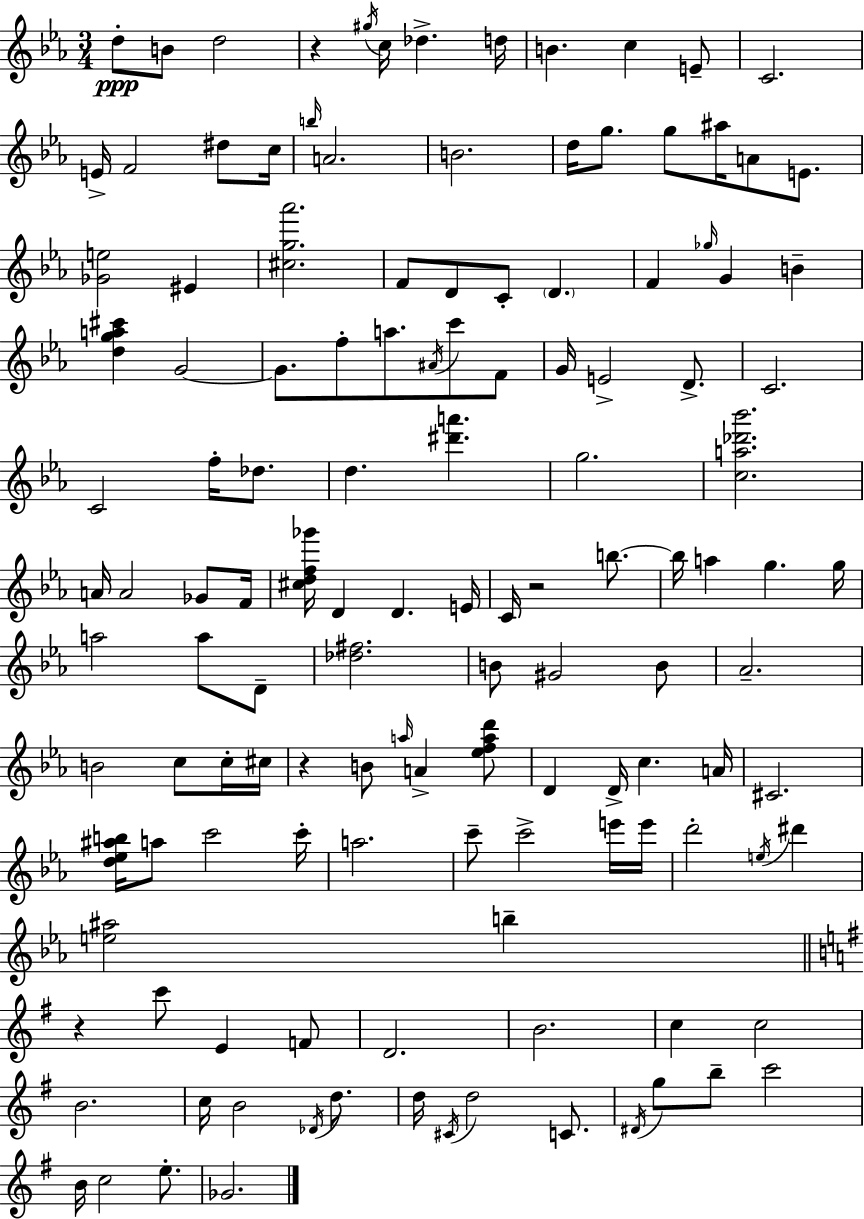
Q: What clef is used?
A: treble